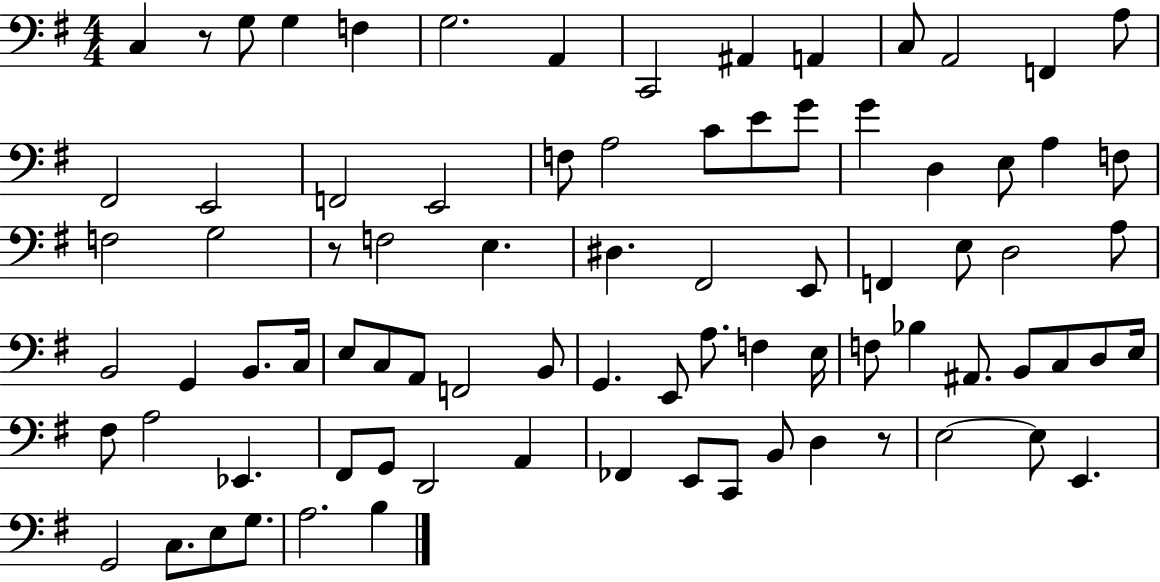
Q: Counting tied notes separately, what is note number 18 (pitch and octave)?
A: F3